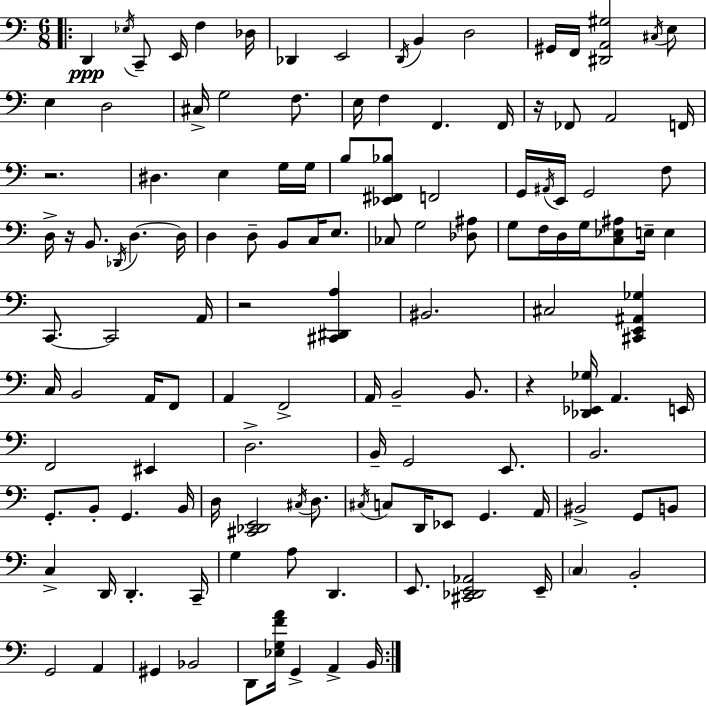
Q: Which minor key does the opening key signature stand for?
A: A minor